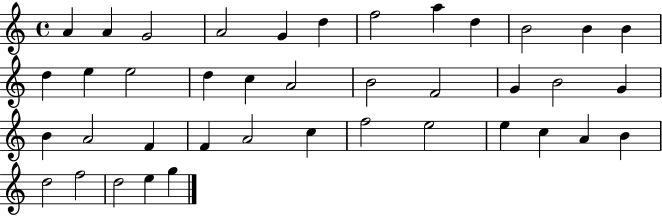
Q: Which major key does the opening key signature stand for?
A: C major